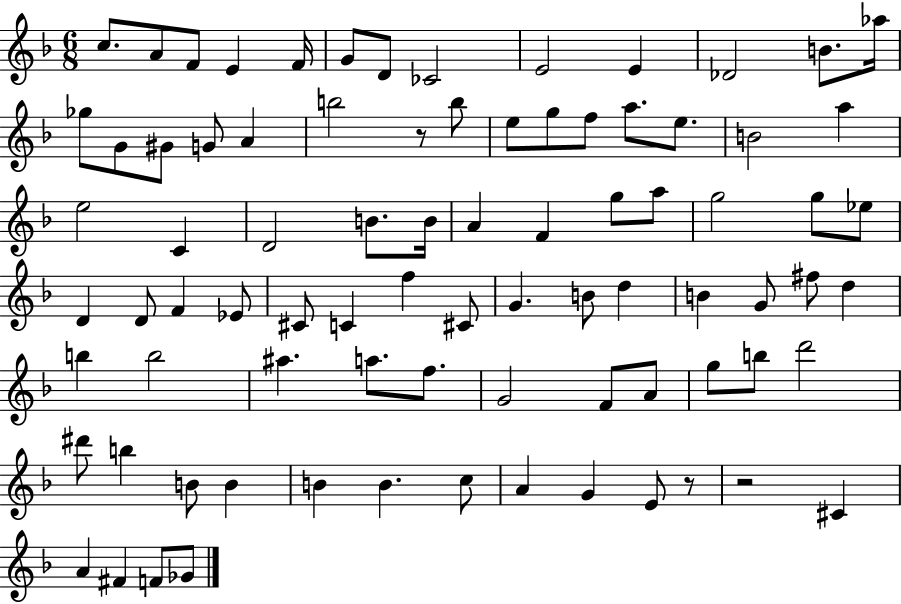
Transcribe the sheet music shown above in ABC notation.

X:1
T:
M:6/8
L:1/8
K:F
c3/2 A F E2 F/2 | G D _C4 | E4 E2 | _D4 =B3/2 _a/2 |
_g =G ^G =G A2 | =b4 z =b | e g f a3/2 e3/2 | =B4 a2 |
e4 C2 | D4 =B3/2 =B/2 | A2 F2 g a | g4 g _e |
D2 D F2 _E | ^C =C2 f2 ^C | G3 =B d2 | =B2 G ^f d2 |
=b2 =b4 | ^a3 =a3/2 f3/2 | G4 F A | g =b d'4 |
^d' =b2 =B =B2 | =B2 =B3 c | A2 G2 E z | z4 ^C2 |
A2 ^F2 =F _G |]